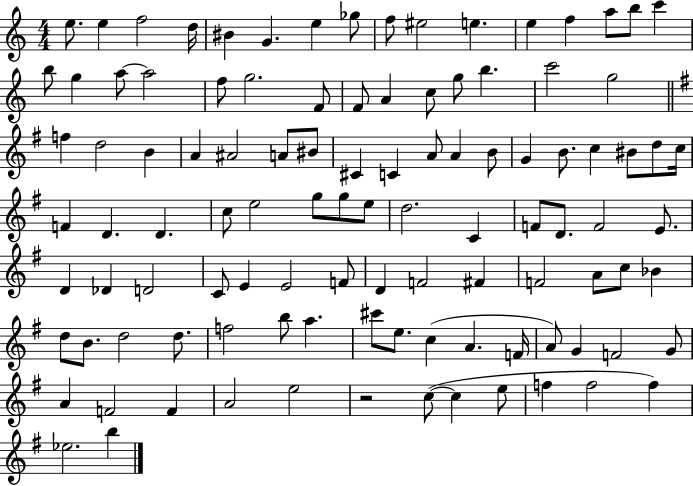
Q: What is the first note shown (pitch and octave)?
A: E5